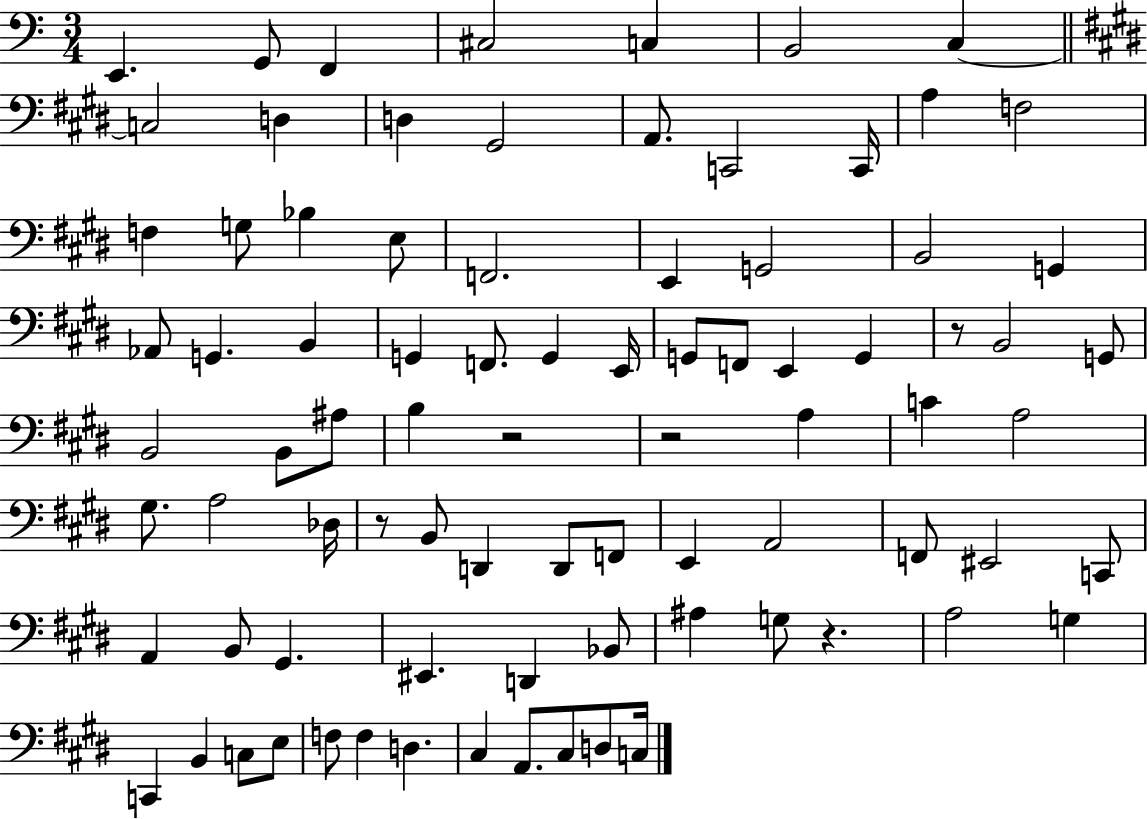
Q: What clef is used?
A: bass